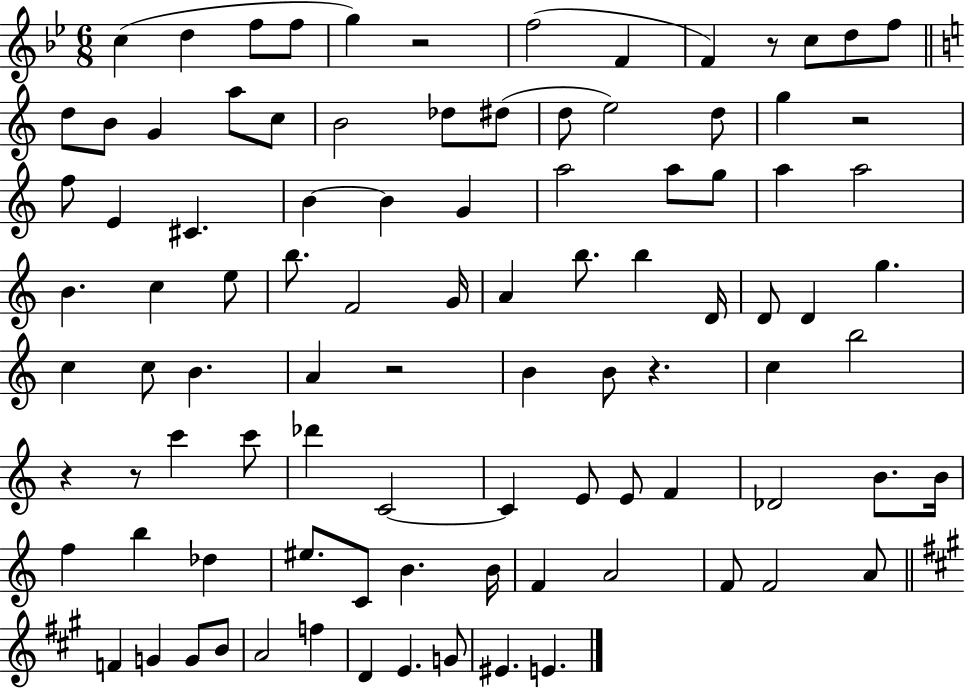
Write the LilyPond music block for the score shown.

{
  \clef treble
  \numericTimeSignature
  \time 6/8
  \key bes \major
  c''4( d''4 f''8 f''8 | g''4) r2 | f''2( f'4 | f'4) r8 c''8 d''8 f''8 | \break \bar "||" \break \key c \major d''8 b'8 g'4 a''8 c''8 | b'2 des''8 dis''8( | d''8 e''2) d''8 | g''4 r2 | \break f''8 e'4 cis'4. | b'4~ b'4 g'4 | a''2 a''8 g''8 | a''4 a''2 | \break b'4. c''4 e''8 | b''8. f'2 g'16 | a'4 b''8. b''4 d'16 | d'8 d'4 g''4. | \break c''4 c''8 b'4. | a'4 r2 | b'4 b'8 r4. | c''4 b''2 | \break r4 r8 c'''4 c'''8 | des'''4 c'2~ | c'4 e'8 e'8 f'4 | des'2 b'8. b'16 | \break f''4 b''4 des''4 | eis''8. c'8 b'4. b'16 | f'4 a'2 | f'8 f'2 a'8 | \break \bar "||" \break \key a \major f'4 g'4 g'8 b'8 | a'2 f''4 | d'4 e'4. g'8 | eis'4. e'4. | \break \bar "|."
}